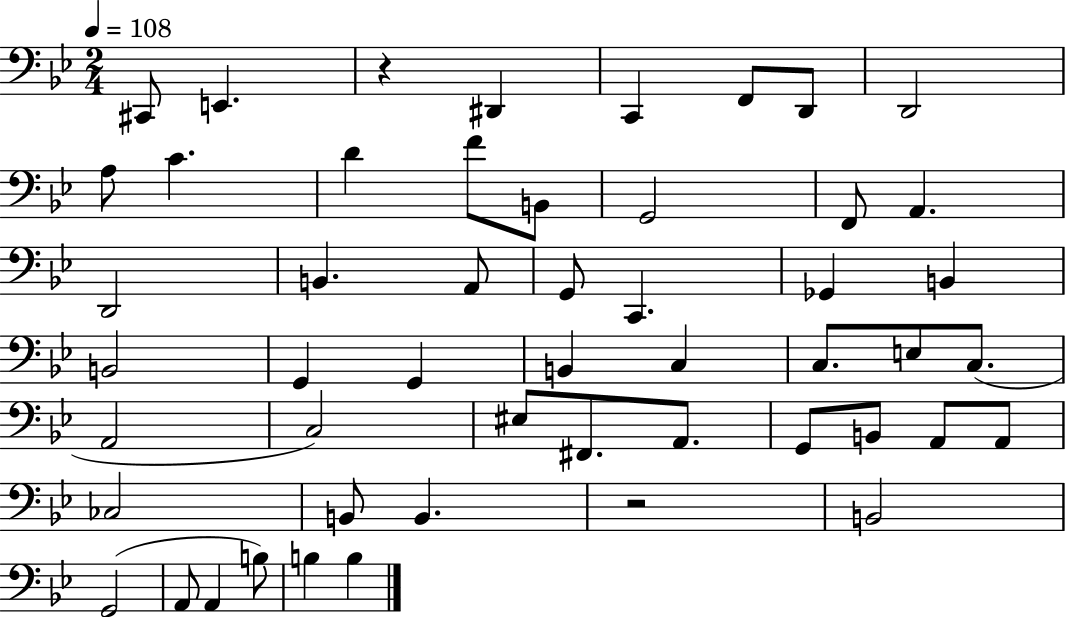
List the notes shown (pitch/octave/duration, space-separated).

C#2/e E2/q. R/q D#2/q C2/q F2/e D2/e D2/h A3/e C4/q. D4/q F4/e B2/e G2/h F2/e A2/q. D2/h B2/q. A2/e G2/e C2/q. Gb2/q B2/q B2/h G2/q G2/q B2/q C3/q C3/e. E3/e C3/e. A2/h C3/h E#3/e F#2/e. A2/e. G2/e B2/e A2/e A2/e Cb3/h B2/e B2/q. R/h B2/h G2/h A2/e A2/q B3/e B3/q B3/q